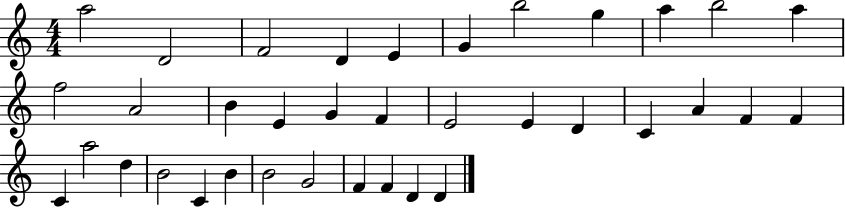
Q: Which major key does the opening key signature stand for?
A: C major